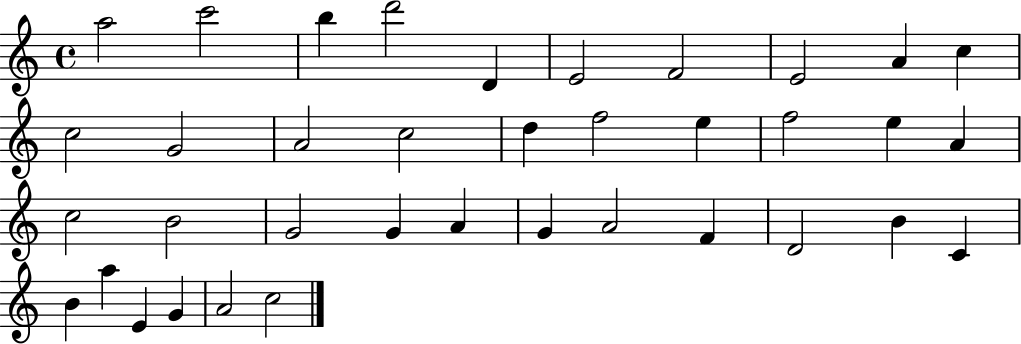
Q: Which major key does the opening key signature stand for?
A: C major